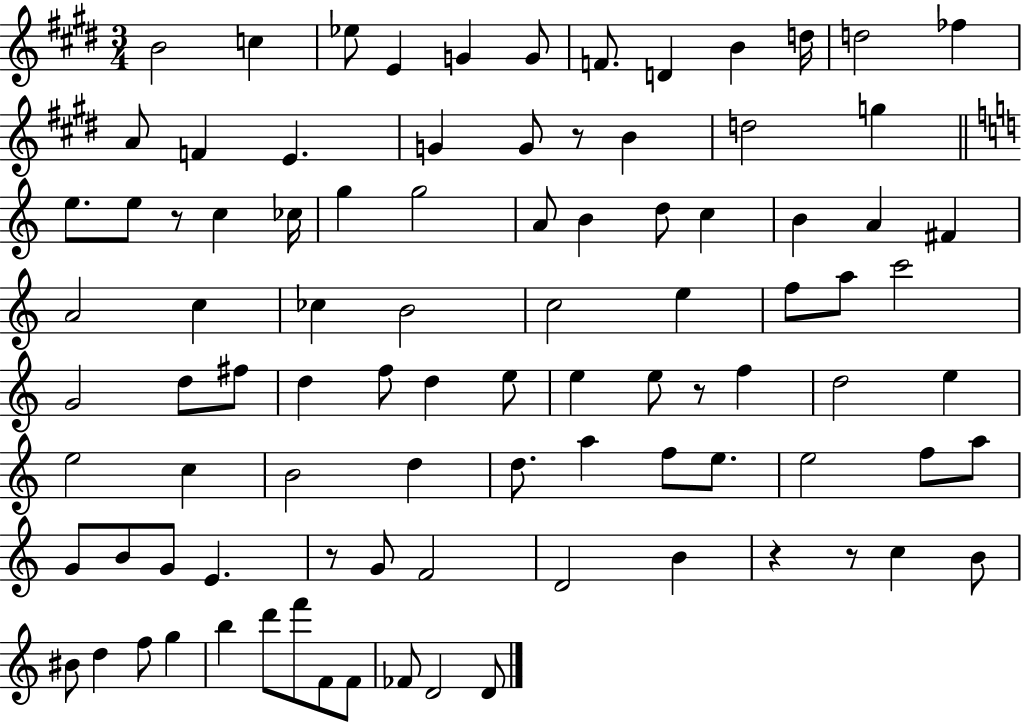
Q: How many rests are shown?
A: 6